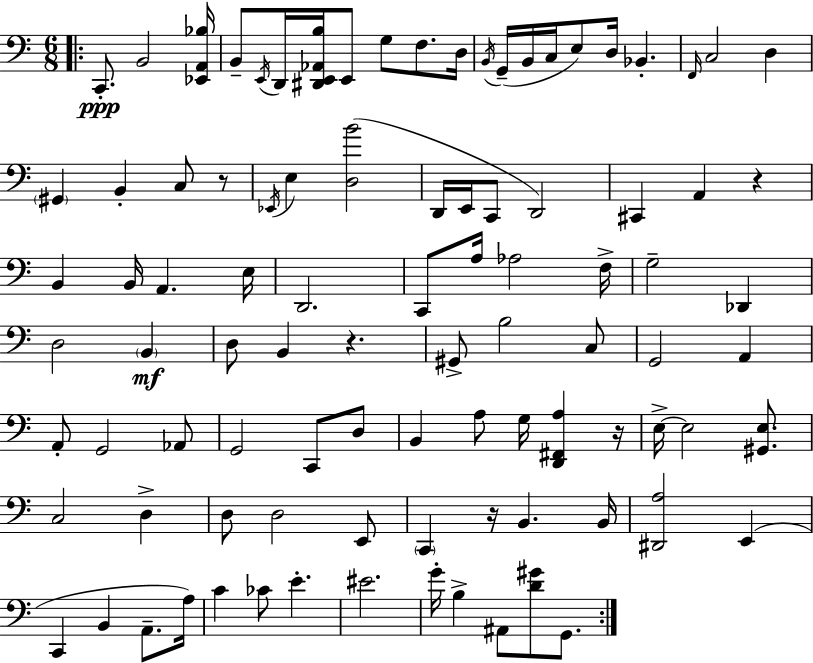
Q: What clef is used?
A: bass